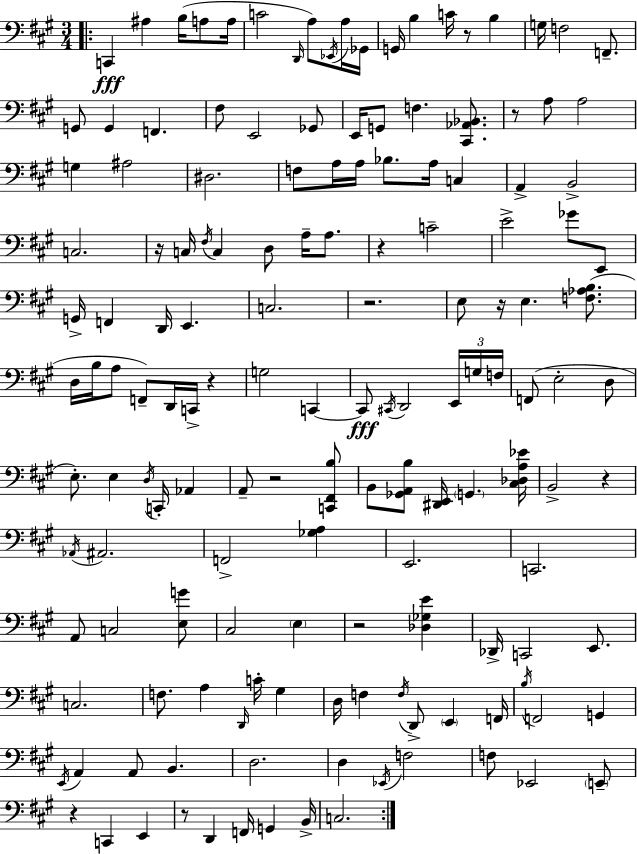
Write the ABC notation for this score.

X:1
T:
M:3/4
L:1/8
K:A clef=bass
|: !fff!=C,,2 ^A,2 (B,/2 =A, =A,/2 | =C4 {D,,/2} A,) {/_E,,/2} A,/2 _G,,/2 | =G,,/2 B,2 =C/2 z B,2 | =G,/2 =F,4 !tenuto!=F,,3/2 |
=G,, =G,,2 =F,,3 | F, E,,4 _G,, | E,,/2 =G,, =F,3 [C,,_A,,_B,,]3/2 | z A, A,4 |
=G,2 ^A,4 | ^D,6 | =F, A,/2 A,/2 _B,3/2 A,/2 =C,2 | !accent!A,,2 !accent!B,,4 |
=C,6 | z/2 =C,/2 {/F,/2} =C,2 D, !tenuto!A,/2 A,3/2 | z2 !tenuto!=C4 | !accent!E4 _G E,, |
!accent!=G,,/2 =F,,2 D,,/2 E,,3 | =C,6 | z6 | E, z/2 E,3 ([=F,_A,B,]3/2 |
D,/2 B,/2 A, !tenuto!=F,,) D,,/2 !accent!=C,,/2 z2 | =G,4 =C,,2- | !fff!=C,, {/^C,,/2} D,,4 (3E,,/2 =G,/2 =F,/2 | (=F,, .E,4 D, |
.E,3/2) E,2 {/D,/2} .=C,,/2 _A,,2 | !tenuto!A,, z4 [=C,,F,,B,] | B,, [_G,,A,,B,] [^D,,E,,]/2 =G,,3 [C,_D,A,_E]/2 | !accent!B,,4 z2 |
{/_A,,/2} ^A,,6 | !accent!=F,,4 [_G,A,]2 | E,,6 | =C,,6 |
A,, =C,4 [E,=G] | C,4 E,2 | z4 [_D,_G,E]2 | !accent!_D,,/2 =C,,4 E,,3/2 |
=C,6 | =F,3/2 A,2 {D,,/2} .=C/2 G,2 | D,/2 =F,2 {/=F,/2} !accent!D,, E,,2 =F,,/2 | {/B,/2} =F,,4 =G,,2 |
{/E,,/2} A,,2 A,, B,,3 | D,6 | D,2 {/_E,,/2} =F,4 | =F, _E,,4 !tenuto!=E,, |
z2 =C,,2 E,,2 | z D,,2 =F,,/2 =G,,2 !accent!B,,/2 | =C,6 :|